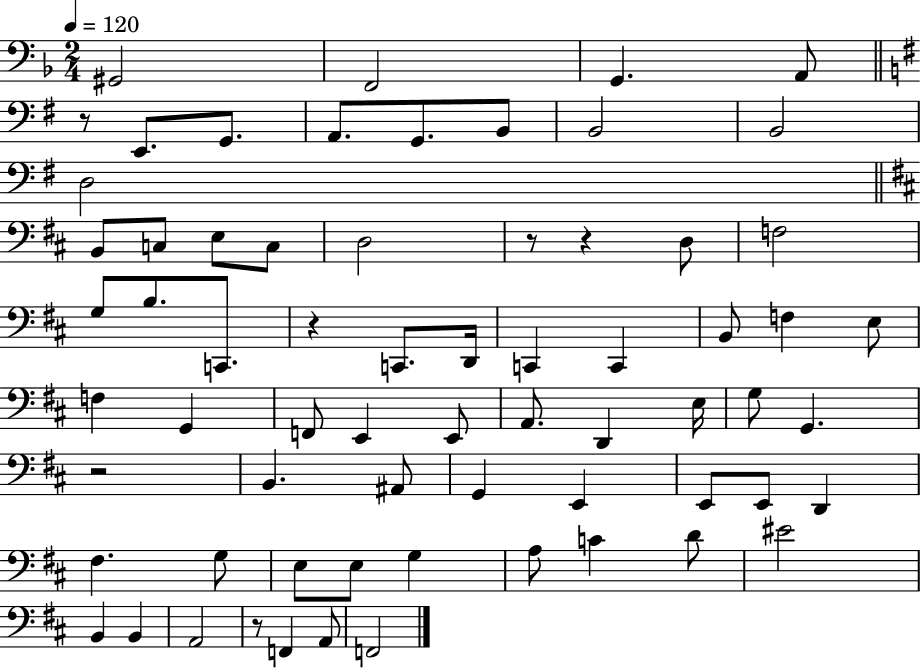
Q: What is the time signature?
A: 2/4